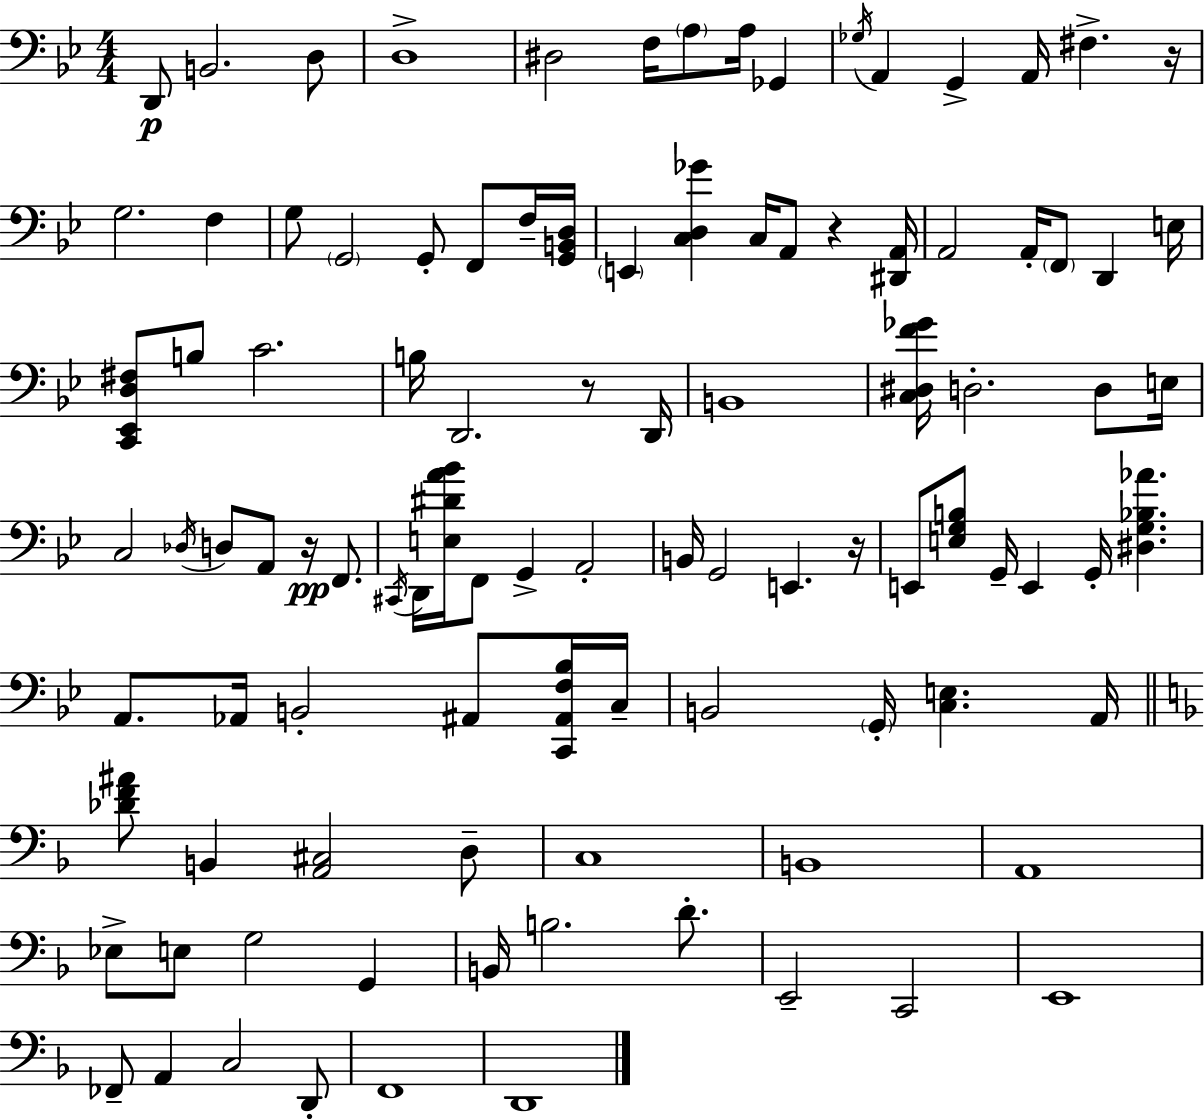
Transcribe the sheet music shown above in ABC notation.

X:1
T:
M:4/4
L:1/8
K:Bb clef=bass
!p!D,, =B,,6 D, | !accent!D,8 | ^D,4 F,/2 A, A,/2 _G,,2 | {/_G,/2} A,,2 !accent!=G,,2 A,,/2 !accent!^F,3 z/2 |
G,6 F,2 | G, G,,4 .G,, F,, !tenuto!F,/2 [G,,=B,,D,]/2 | =E,,2 [C,D,_G]2 C,/2 A,, z2 [^D,,A,,]/2 | A,,4 .A,,/2 F,, D,,2 =E,/2 |
[C,,E,,D,^F,] =B, C6 | =B,/2 D,,6 z D,,/2 | =B,,8 | [C,^D,F_G]/2 .=D,6 =D, =E,/2 |
C,4 {/_D,/2} =D, A,, !pp!z/2 F,,3/2 | {/^C,,/2} D,,/2 [=E,^DAB]/2 F,, !accent!G,,2 .A,,4 | =B,,/2 G,,4 =E,,3 z/2 | =E,, [=E,G,=B,] !tenuto!G,,/2 =E,,2 .G,,/2 [^D,G,_B,_A]3 |
A,,3/2 _A,,/2 .=B,,4 ^A,, [C,,^A,,F,_B,]/2 !tenuto!C,/2 | =B,,4 .G,,/2 [C,=E,]3 A,,/2 ||
K:Dm clef=bass
[_DF^A] =B,,2 [=A,,^C,]4 !tenuto!=D, | C,8 | =B,,8 | A,,8 |
!accent!_E, =E, G,4 G,,2 | =B,,/2 =B,6 .D3/2 | !tenuto!E,,4 C,,4 | E,,8 |
!tenuto!_F,, A,,2 C,4 .D,, | F,,8 | D,,8 |]